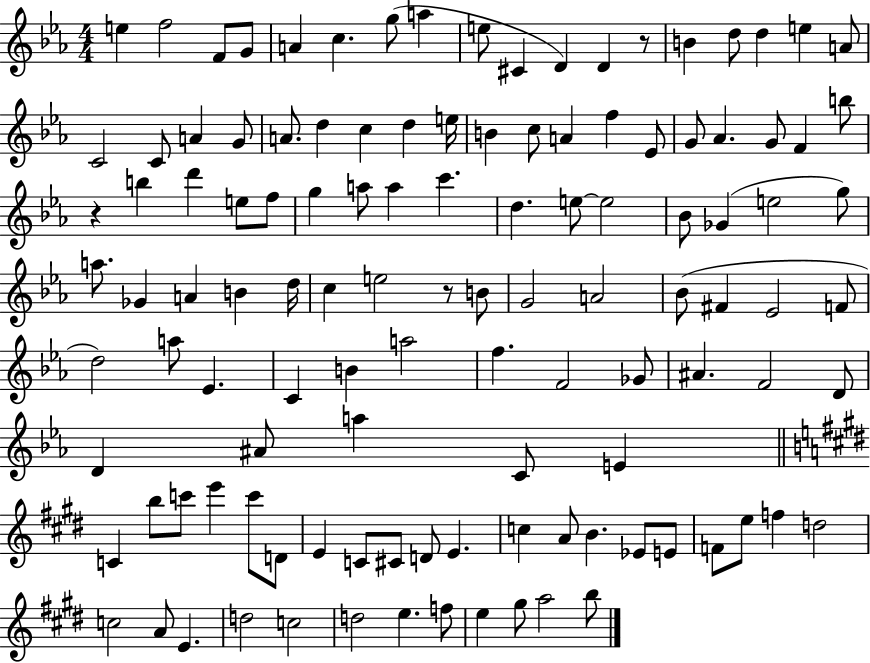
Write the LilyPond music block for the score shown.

{
  \clef treble
  \numericTimeSignature
  \time 4/4
  \key ees \major
  e''4 f''2 f'8 g'8 | a'4 c''4. g''8( a''4 | e''8 cis'4 d'4) d'4 r8 | b'4 d''8 d''4 e''4 a'8 | \break c'2 c'8 a'4 g'8 | a'8. d''4 c''4 d''4 e''16 | b'4 c''8 a'4 f''4 ees'8 | g'8 aes'4. g'8 f'4 b''8 | \break r4 b''4 d'''4 e''8 f''8 | g''4 a''8 a''4 c'''4. | d''4. e''8~ e''2 | bes'8 ges'4( e''2 g''8) | \break a''8. ges'4 a'4 b'4 d''16 | c''4 e''2 r8 b'8 | g'2 a'2 | bes'8( fis'4 ees'2 f'8 | \break d''2) a''8 ees'4. | c'4 b'4 a''2 | f''4. f'2 ges'8 | ais'4. f'2 d'8 | \break d'4 ais'8 a''4 c'8 e'4 | \bar "||" \break \key e \major c'4 b''8 c'''8 e'''4 c'''8 d'8 | e'4 c'8 cis'8 d'8 e'4. | c''4 a'8 b'4. ees'8 e'8 | f'8 e''8 f''4 d''2 | \break c''2 a'8 e'4. | d''2 c''2 | d''2 e''4. f''8 | e''4 gis''8 a''2 b''8 | \break \bar "|."
}